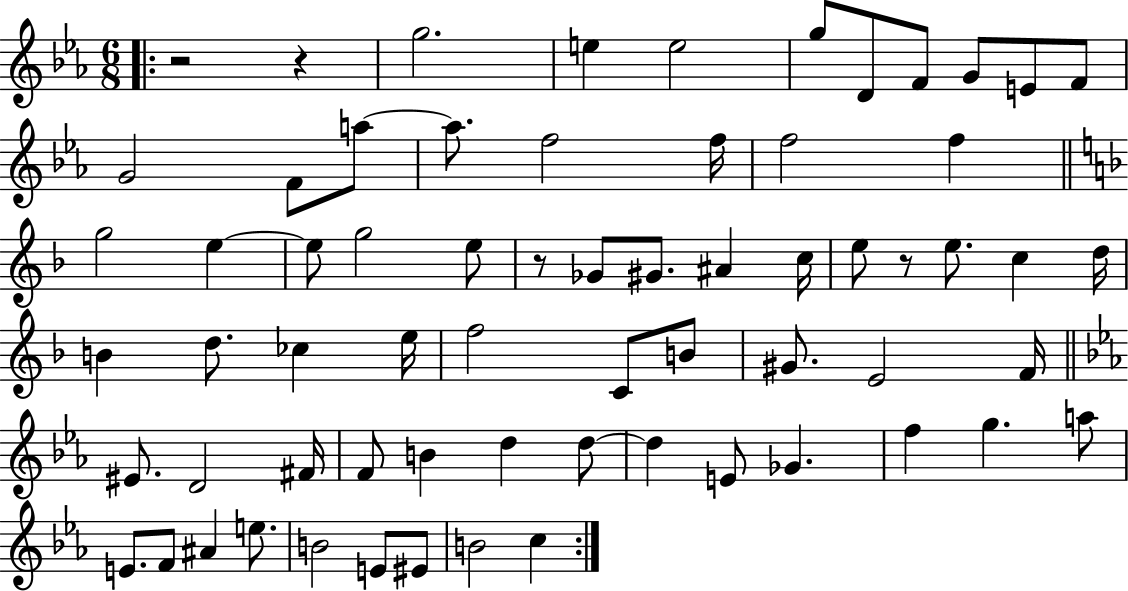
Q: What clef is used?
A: treble